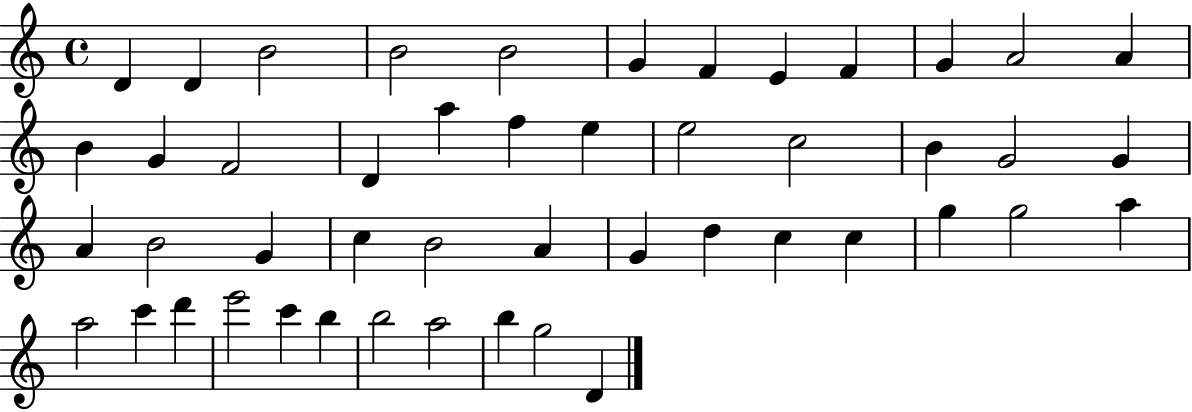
X:1
T:
M:C
L:1/8
K:C
D2 D2 B4 | B4 B4 | G2 F2 E2 F2 | G2 A4 A2 |
B2 G2 F4 | D2 a2 f2 e2 | e4 c4 | B2 G4 G2 |
A2 B4 G2 | c2 B4 A2 | G2 d2 c2 c2 | g2 g4 a2 |
a4 c'2 d'2 | e'4 c'2 b2 | b4 a4 | b2 g4 D2 |]